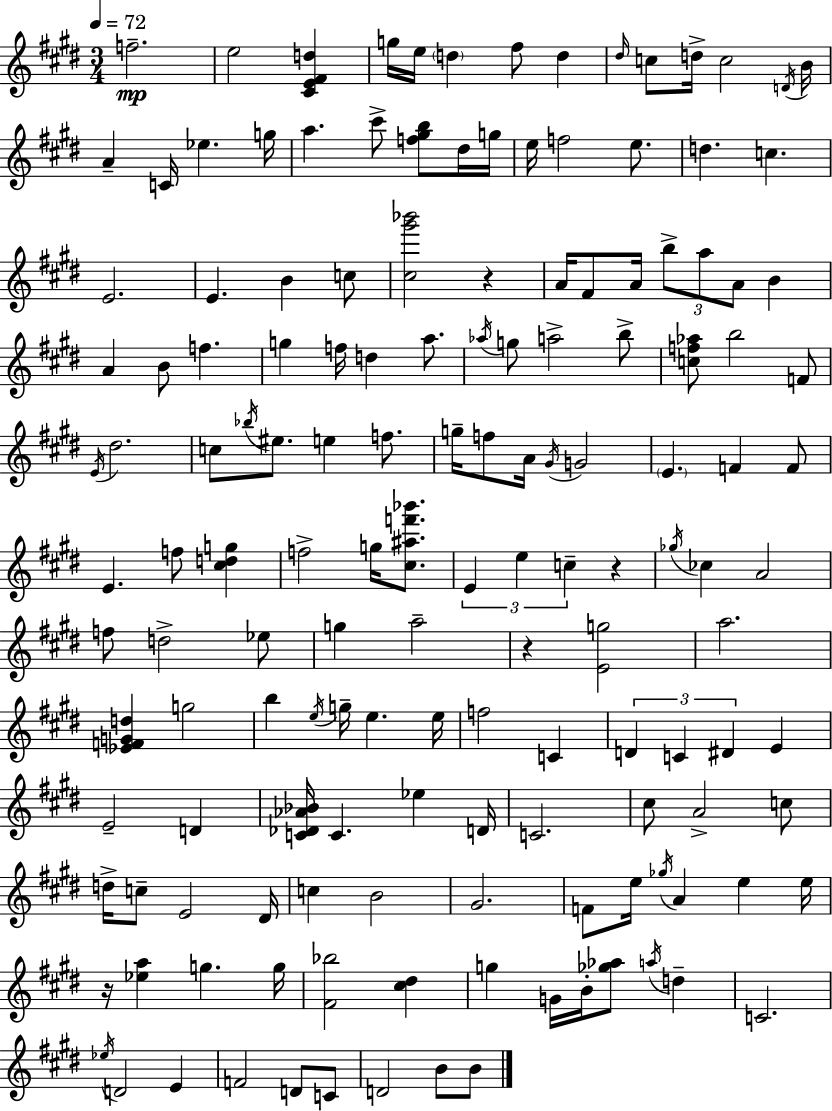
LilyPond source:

{
  \clef treble
  \numericTimeSignature
  \time 3/4
  \key e \major
  \tempo 4 = 72
  f''2.--\mp | e''2 <cis' e' fis' d''>4 | g''16 e''16 \parenthesize d''4 fis''8 d''4 | \grace { dis''16 } c''8 d''16-> c''2 \acciaccatura { d'16 } b'16 | \break a'4-- c'16 ees''4. g''16 | a''4. cis'''8-> <f'' gis'' b''>8 dis''16 g''16 | e''16 f''2 e''8. | d''4. c''4. | \break e'2. | e'4. b'4 c''8 | <cis'' gis''' bes'''>2 r4 | a'16 fis'8 a'16 \tuplet 3/2 { b''8-> a''8 a'8 } b'4 | \break a'4 b'8 f''4. | g''4 f''16 d''4 a''8. | \acciaccatura { aes''16 } g''8 a''2-> b''8-> | <c'' f'' aes''>8 b''2 f'8 | \break \acciaccatura { e'16 } dis''2. | c''8 \acciaccatura { bes''16 } eis''8. e''4 f''8. | g''16-- f''8 a'16 \acciaccatura { gis'16 } g'2 | \parenthesize e'4. f'4 f'8 | \break e'4. f''8 <cis'' d'' g''>4 | f''2-> g''16 <cis'' ais'' f''' bes'''>8. | \tuplet 3/2 { e'4 e''4 c''4-- } r4 | \acciaccatura { ges''16 } ces''4 a'2 | \break f''8 d''2-> ees''8 | g''4 a''2-- | r4 <e' g''>2 | a''2. | \break <ees' f' g' d''>4 g''2 | b''4 \acciaccatura { e''16 } g''16-- e''4. e''16 | f''2 c'4 | \tuplet 3/2 { d'4 c'4 dis'4 } e'4 | \break e'2-- d'4 | <c' des' aes' bes'>16 c'4. ees''4 d'16 | c'2. | cis''8 a'2-> c''8 | \break d''16-> c''8-- e'2 dis'16 | c''4 b'2 | gis'2. | f'8 e''16 \acciaccatura { ges''16 } a'4 e''4 e''16 | \break r16 <ees'' a''>4 g''4. g''16 | <fis' bes''>2 <cis'' dis''>4 | g''4 g'16 b'16-. <ges'' aes''>8 \acciaccatura { a''16 } d''4-- | c'2. | \break \acciaccatura { ees''16 } d'2 e'4 | f'2 d'8 c'8 | d'2 b'8 b'8 | \bar "|."
}